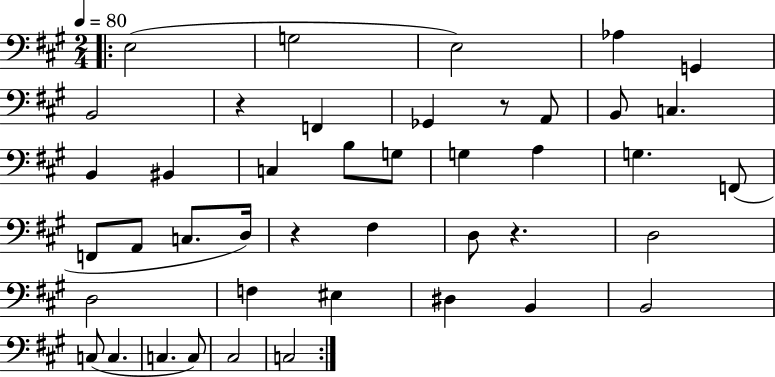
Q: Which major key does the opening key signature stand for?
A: A major